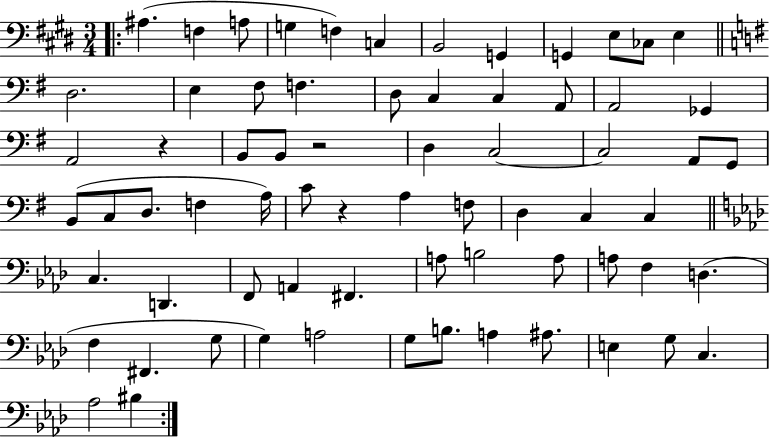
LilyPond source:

{
  \clef bass
  \numericTimeSignature
  \time 3/4
  \key e \major
  \repeat volta 2 { \bar ".|:" ais4.( f4 a8 | g4 f4) c4 | b,2 g,4 | g,4 e8 ces8 e4 | \break \bar "||" \break \key g \major d2. | e4 fis8 f4. | d8 c4 c4 a,8 | a,2 ges,4 | \break a,2 r4 | b,8 b,8 r2 | d4 c2~ | c2 a,8 g,8 | \break b,8( c8 d8. f4 a16) | c'8 r4 a4 f8 | d4 c4 c4 | \bar "||" \break \key aes \major c4. d,4. | f,8 a,4 fis,4. | a8 b2 a8 | a8 f4 d4.( | \break f4 fis,4. g8 | g4) a2 | g8 b8. a4 ais8. | e4 g8 c4. | \break aes2 bis4 | }
}